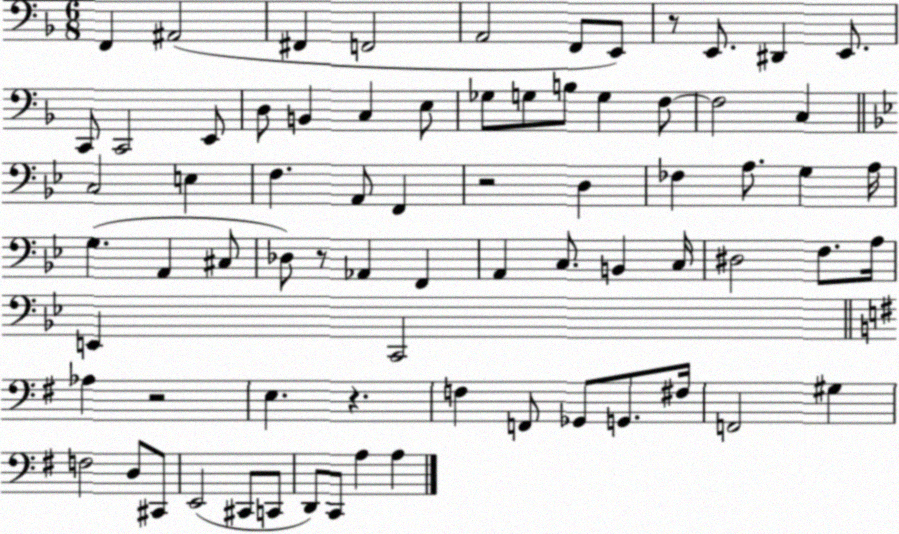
X:1
T:
M:6/8
L:1/8
K:F clef=bass
F,,2 (^A,,4 | ^F,,2 =F,,4 | A,,4 F,, E,,) | z E,,3/2 ^D,,2 E,,3/2 |
C,, C,,4 E,, | D, =B,,2 C,2 E, | _G, =G, =B, =G,2 F,- | F,4 C,2 ||
K:Bb clef=bass
C,4 =E,2 | F,3 A,, F,,2 | z4 D,2 | _F,2 A,3/2 G,2 A,/2 |
(G,3 A,,2 ^C, | _D,) z _A,,2 F,,2 | A,,2 C,3/2 =B,,2 C,/2 | ^D,4 F,3/2 A,/2 |
=E,,2 C,,4 ||
K:G clef=bass
_A,2 z4 | E,3 z3 | =F,2 =F,, _G,, =G,,3/2 ^F,/2 | =F,,4 ^G,2 |
=F,4 D, ^C,, | (E,,4 ^C,, =C,, | D,,) C,, A,2 A,2 |]